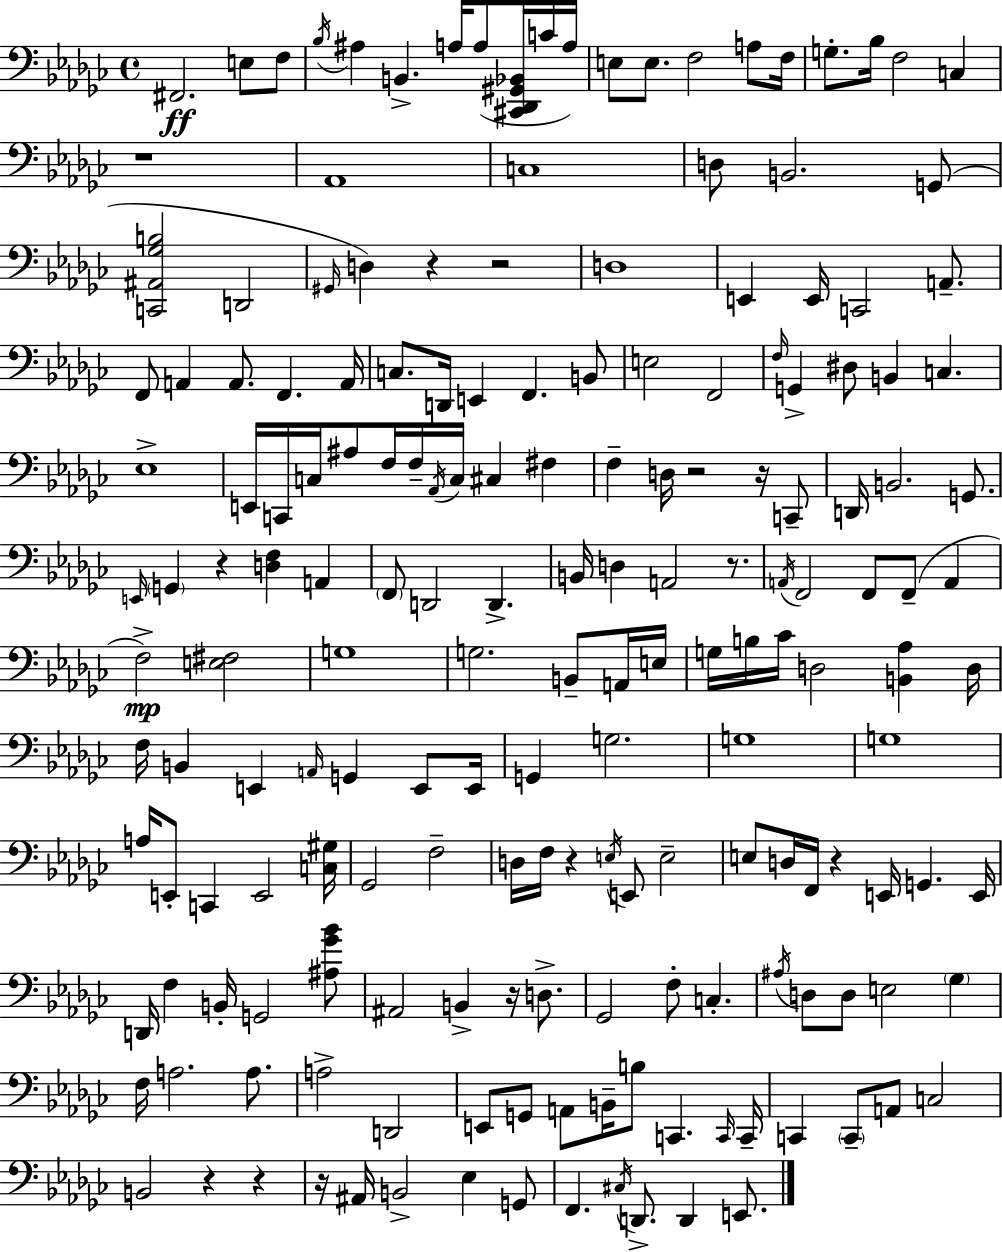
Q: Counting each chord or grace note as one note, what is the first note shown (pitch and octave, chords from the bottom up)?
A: F#2